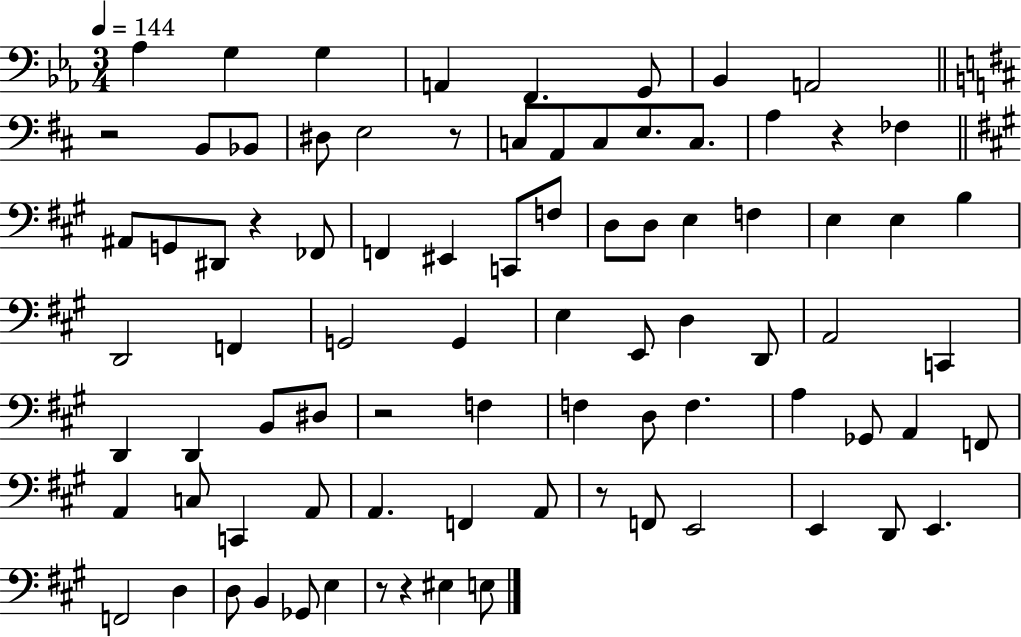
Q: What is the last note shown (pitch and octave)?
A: E3